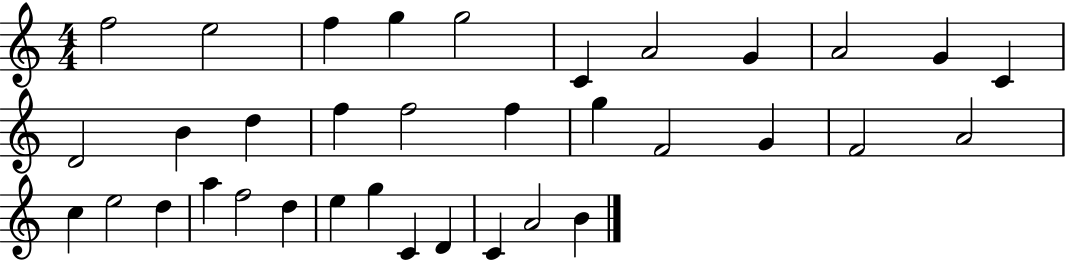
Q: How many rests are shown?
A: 0